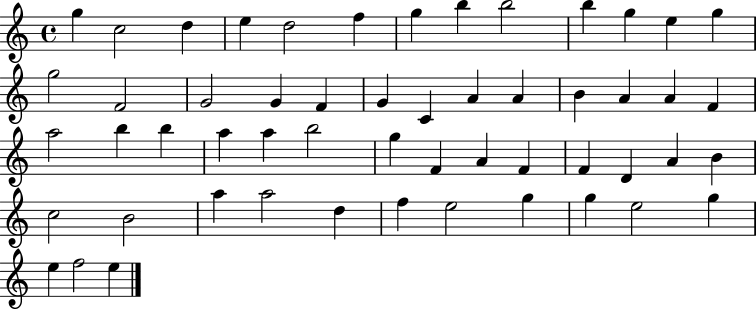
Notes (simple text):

G5/q C5/h D5/q E5/q D5/h F5/q G5/q B5/q B5/h B5/q G5/q E5/q G5/q G5/h F4/h G4/h G4/q F4/q G4/q C4/q A4/q A4/q B4/q A4/q A4/q F4/q A5/h B5/q B5/q A5/q A5/q B5/h G5/q F4/q A4/q F4/q F4/q D4/q A4/q B4/q C5/h B4/h A5/q A5/h D5/q F5/q E5/h G5/q G5/q E5/h G5/q E5/q F5/h E5/q